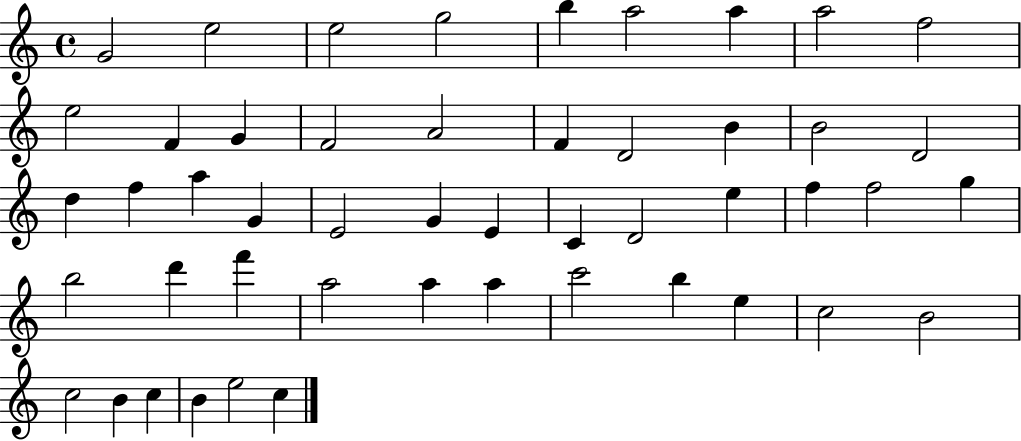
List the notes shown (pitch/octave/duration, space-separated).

G4/h E5/h E5/h G5/h B5/q A5/h A5/q A5/h F5/h E5/h F4/q G4/q F4/h A4/h F4/q D4/h B4/q B4/h D4/h D5/q F5/q A5/q G4/q E4/h G4/q E4/q C4/q D4/h E5/q F5/q F5/h G5/q B5/h D6/q F6/q A5/h A5/q A5/q C6/h B5/q E5/q C5/h B4/h C5/h B4/q C5/q B4/q E5/h C5/q